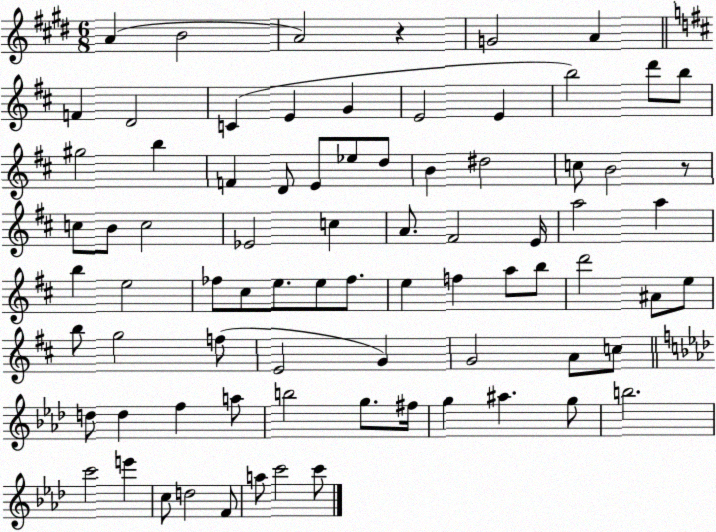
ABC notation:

X:1
T:
M:6/8
L:1/8
K:E
(A2 B4 | A4) z2 | =G4 A2 ||
K:Bm
=F2 D4 | (=C2 E2 G2 | E4 E2 | b4) d' b |
^g4 b2 | =F2 D E _e d | B2 ^d4 | =c B4 z |
=c B =c4 | _E4 =c2 | A3/2 F4 E/2 | a4 a2 |
b2 e4 | _f c e3/2 e _f3/2 | e2 =f2 a b | d'4 ^A e |
b g4 (=f | E4 G2) | G4 A =c ||
K:Ab
=d =d2 f2 =a | =b4 g3/2 ^f/2 | g2 ^a3 g | =b6 |
c'4 =e'2 | c =d4 F | =a c'4 c' |]